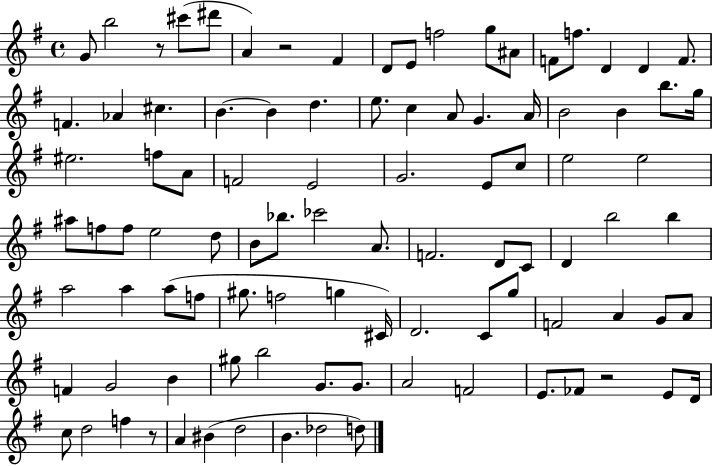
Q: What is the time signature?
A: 4/4